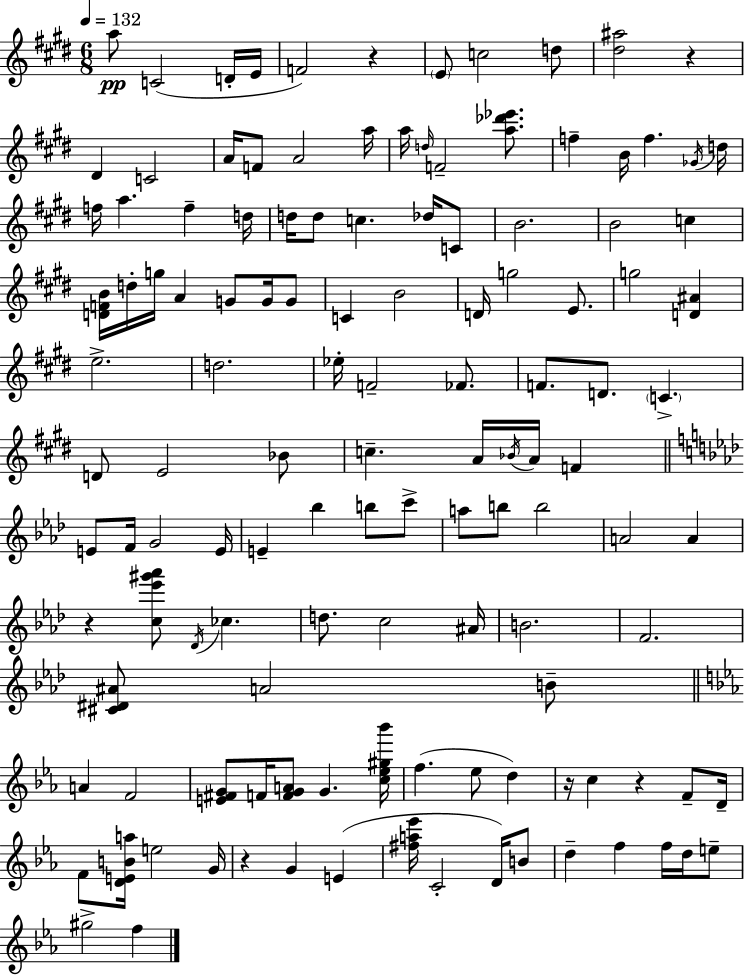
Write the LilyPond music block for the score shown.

{
  \clef treble
  \numericTimeSignature
  \time 6/8
  \key e \major
  \tempo 4 = 132
  a''8\pp c'2( d'16-. e'16 | f'2) r4 | \parenthesize e'8 c''2 d''8 | <dis'' ais''>2 r4 | \break dis'4 c'2 | a'16 f'8 a'2 a''16 | a''16 \grace { d''16 } f'2-- <a'' des''' ees'''>8. | f''4-- b'16 f''4. \acciaccatura { ges'16 } d''16 | \break f''16 a''4. f''4-- d''16 | d''16 d''8 c''4. des''16 c'8 | b'2. | b'2 c''4 | \break <d' f' b'>16 d''16-. g''16 a'4 g'8 g'16 g'8 | c'4 b'2 | d'16 g''2 e'8. | g''2 <d' ais'>4 | \break e''2.-> | d''2. | ees''16-. f'2-- fes'8. | f'8. d'8. \parenthesize c'4.-> | \break d'8 e'2 bes'8 | c''4.-- a'16 \acciaccatura { bes'16 } a'16 f'4 | \bar "||" \break \key f \minor e'8 f'16 g'2 e'16 | e'4-- bes''4 b''8 c'''8-> | a''8 b''8 b''2 | a'2 a'4 | \break r4 <c'' ees''' gis''' aes'''>8 \acciaccatura { des'16 } ces''4. | d''8. c''2 ais'16 | b'2. | f'2. | \break <cis' dis' ais'>8 a'2 b'8-- | \bar "||" \break \key ees \major a'4 f'2 | <e' fis' g'>8 f'16 <f' g' a'>8 g'4. <c'' ees'' gis'' bes'''>16 | f''4.( ees''8 d''4) | r16 c''4 r4 f'8-- d'16-- | \break f'8 <d' e' b' a''>16 e''2 g'16 | r4 g'4 e'4( | <fis'' a'' ees'''>16 c'2-. d'16) b'8 | d''4-- f''4 f''16 d''16 e''8-- | \break gis''2-> f''4 | \bar "|."
}